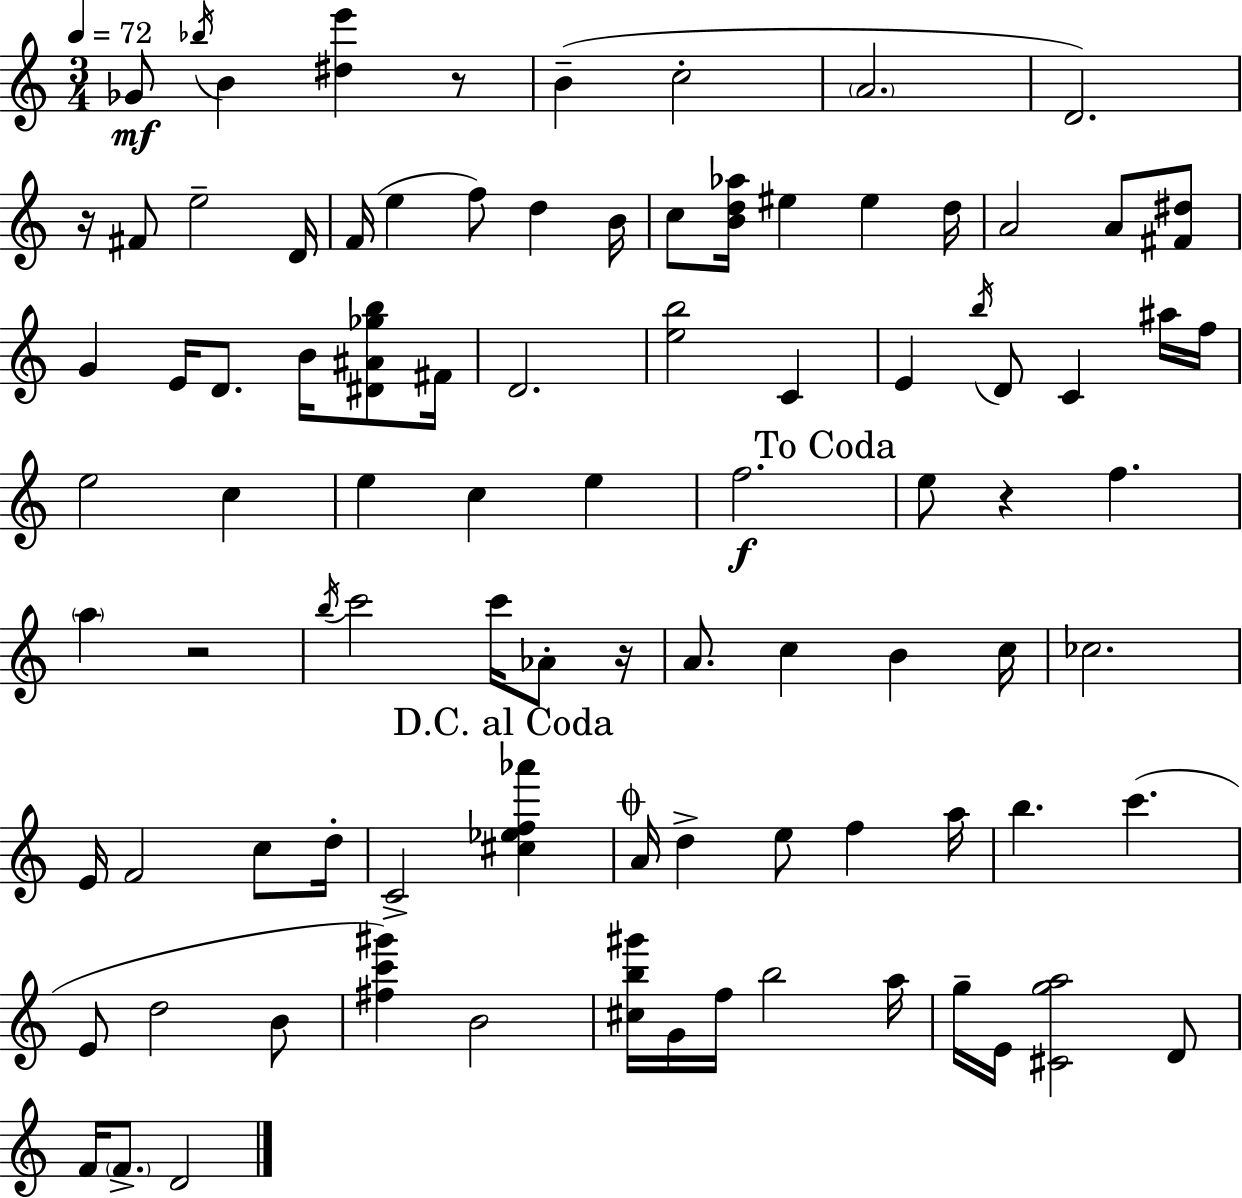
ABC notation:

X:1
T:
M:3/4
L:1/8
Q:1/4=72
K:Am
!mf!_G {/_b/2} =B2 [^de']2 z | (!tenuto!B2 .c4 | A6 | D6) |
z/2 ^F !tenuto!e4 D/2 | (F/2 e2 f) d2 B/2 | c [Bd_a]/2 ^e2 ^e2 d/2 | A4 A [^F^d] |
G2 E/2 D3/2 B/2 [^D^A_gb] ^F/2 | D6 | [eb]4 C2 | E2 {/b/2} D C2 ^a/2 f/2 |
e4 c2 | e2 c2 e2 | !f!f6 "^To Coda"| e z2 f3 |
a2 z4 | {/b/2} c'4 c'/2 ._A z/2 | A3/2 c2 B2 c/2 | _c6 |
E/2 F4 c .d/2 | !accent!C4 [^c_ef_a']2 "^D.C. al Coda"| !coda!A/2 !accent!d2 e f2 a/2 | b3 (c'3 |
E d4 B | [^fc'^g']2) B4 | [^cb^g']/2 =G/2 f/2 b4 a/2 | !tenuto!g/2 E/2 [^Cga]4 D |
F/2 !accent!F3/2 D4 |]